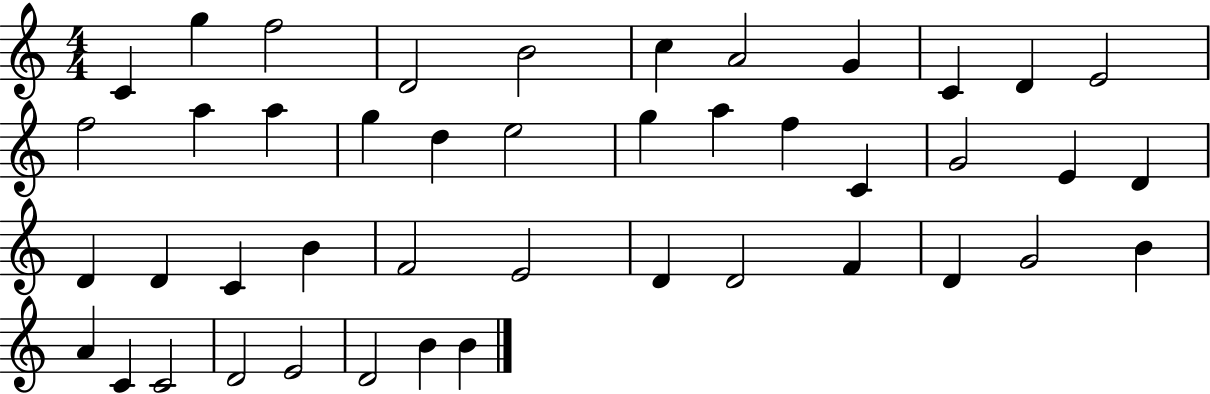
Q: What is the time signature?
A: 4/4